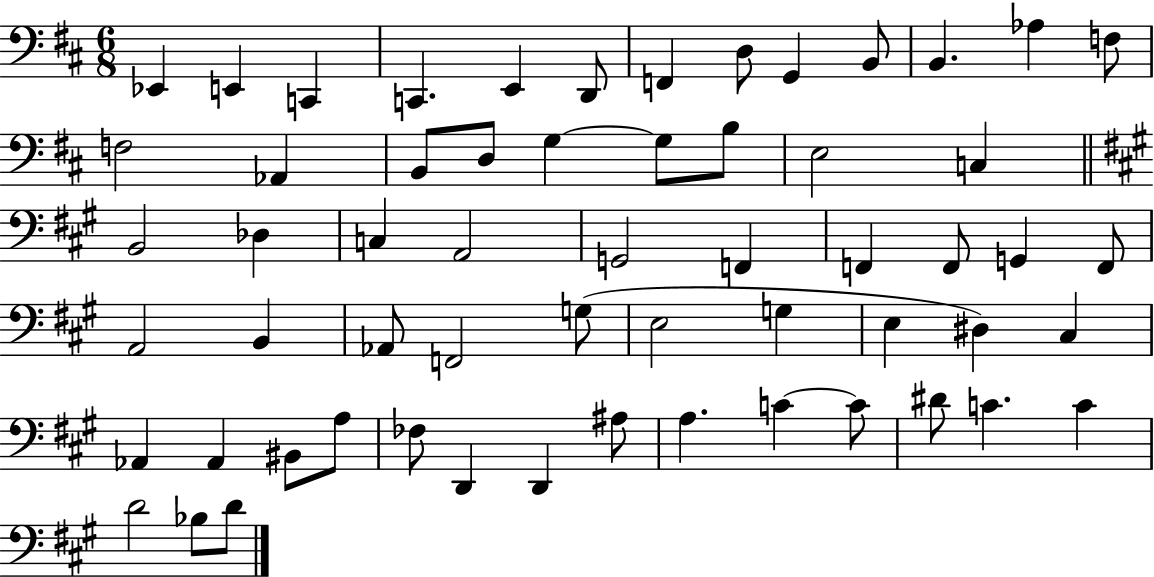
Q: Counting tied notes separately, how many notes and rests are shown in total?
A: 59